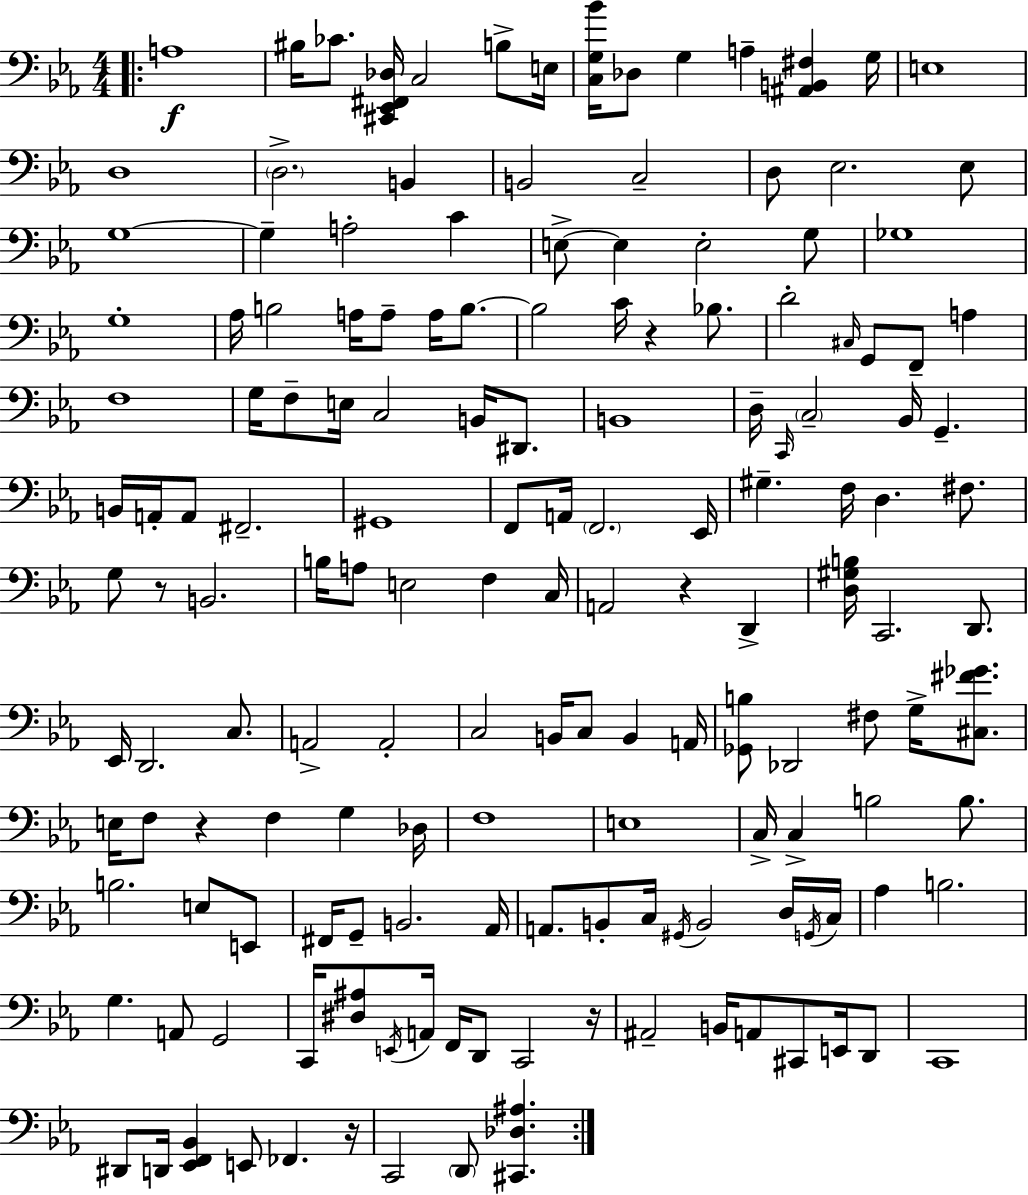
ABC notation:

X:1
T:
M:4/4
L:1/8
K:Cm clef=bass
|: !f!=A,8 | ^B,/2 _C3/2 [^C,,E,,^F,,_D,]/2 =C,4 !accent!=B, =E,/2 | [C,G,B]/2 _D, G,2 !tenuto!=A,2 [^A,,=B,,^F,]2 G,/2 | =E,8 |
D,8 | !accent!D,6 =B,,2 | =B,,4 !tenuto!C,4 | D, E,6 E, |
G,8- | !tenuto!G,2 .=A,4 C2 | !accent!=E,- =E,2 .=E,4 G, | _G,8 |
.G,8 | A,/2 =B,4 =A,/2 !tenuto!=A, =A,/2 =B,3/2- | =B,4 C/2 z2 _B,3/2 | .D4 {^C,/2} G,, !tenuto!F,, =A,2 |
F,8 | G,/2 !tenuto!F, =E,/2 C,4 =B,,/2 ^D,,3/2 | =B,,8 | !tenuto!D,/2 {C,,/2} !tenuto!C,4 B,,/2 !tenuto!G,,3 |
=B,,/2 .=A,,/2 =A,, !tenuto!^F,,6 | ^G,,8 | F,, =A,,/2 F,,6 E,,/2 | !tenuto!^G,3 F,/2 D,3 ^F,3/2 |
G, z =B,,6 | =B,/2 =A, =E,4 F,2 C,/2 | =A,,4 z2 !accent!D,,2 | [D,^G,=B,]/2 C,,6 D,,3/2 |
E,,/2 D,,6 C,3/2 | !accent!=A,,4 .=A,,4 | C,4 =B,,/2 C, =B,,2 =A,,/2 | [_G,,=B,] _D,,4 ^F, !accent!=G,/2 [^C,^F_G]3/2 |
=E,/2 F, z2 F,2 G,2 _D,/2 | F,8 | =E,8 | !accent!C,/2 !accent!C,2 =B,4 =B,3/2 |
=B,6 =E, =E,, | ^F,,/2 !tenuto!G,, =B,,6 A,,/2 | =A,,3/2 .=B,, C,/2 {/^G,,/2} =B,,4 D,/2 {/=G,,/2} C,/2 | A,2 =B,6 |
G,3 =A,, G,,4 | C,,/2 [^D,^A,] {/=E,,/2} =A,,/2 F,,/2 =D,, C,,4 z/2 | !tenuto!^A,,4 =B,,/2 =A,, ^C,, =E,,/2 D,, | C,,8 |
^D,, =D,,/2 [E,,F,,B,,]2 =E,, _F,,3 z/2 | C,,4 D,, [^C,,_D,^A,]3 :|